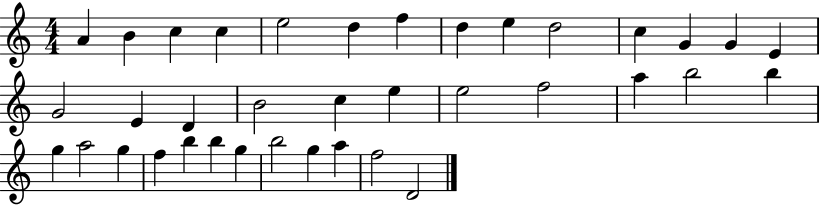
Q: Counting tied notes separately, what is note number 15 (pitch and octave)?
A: G4